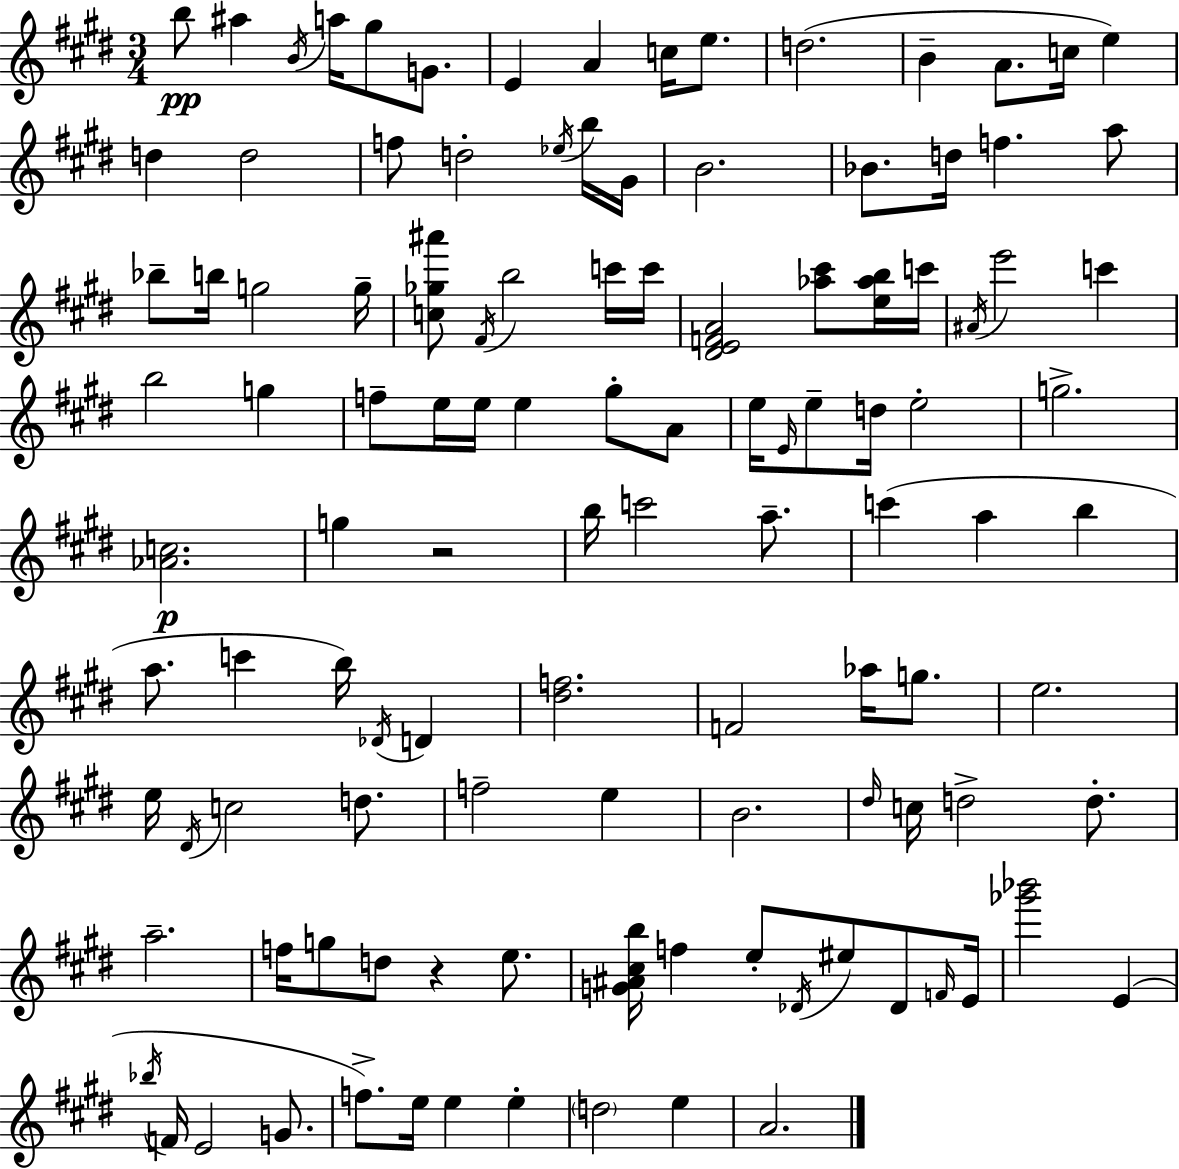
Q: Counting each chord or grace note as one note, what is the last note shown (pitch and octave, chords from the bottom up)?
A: A4